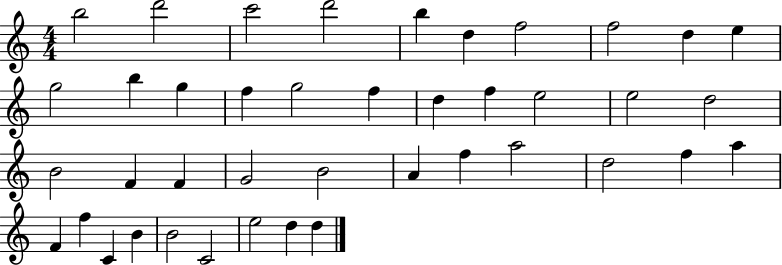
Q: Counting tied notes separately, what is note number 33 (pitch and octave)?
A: F4